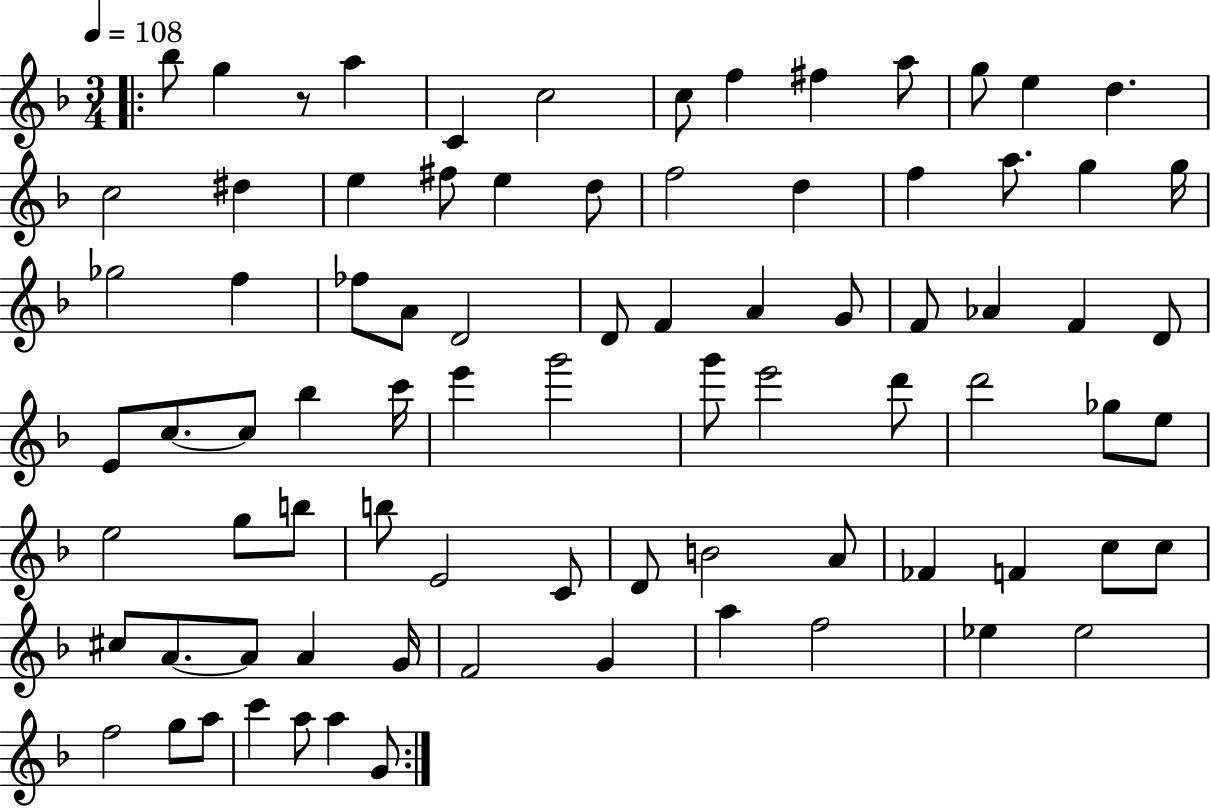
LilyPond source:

{
  \clef treble
  \numericTimeSignature
  \time 3/4
  \key f \major
  \tempo 4 = 108
  \repeat volta 2 { \bar ".|:" bes''8 g''4 r8 a''4 | c'4 c''2 | c''8 f''4 fis''4 a''8 | g''8 e''4 d''4. | \break c''2 dis''4 | e''4 fis''8 e''4 d''8 | f''2 d''4 | f''4 a''8. g''4 g''16 | \break ges''2 f''4 | fes''8 a'8 d'2 | d'8 f'4 a'4 g'8 | f'8 aes'4 f'4 d'8 | \break e'8 c''8.~ c''8 bes''4 c'''16 | e'''4 g'''2 | g'''8 e'''2 d'''8 | d'''2 ges''8 e''8 | \break e''2 g''8 b''8 | b''8 e'2 c'8 | d'8 b'2 a'8 | fes'4 f'4 c''8 c''8 | \break cis''8 a'8.~ a'8 a'4 g'16 | f'2 g'4 | a''4 f''2 | ees''4 ees''2 | \break f''2 g''8 a''8 | c'''4 a''8 a''4 g'8 | }
}